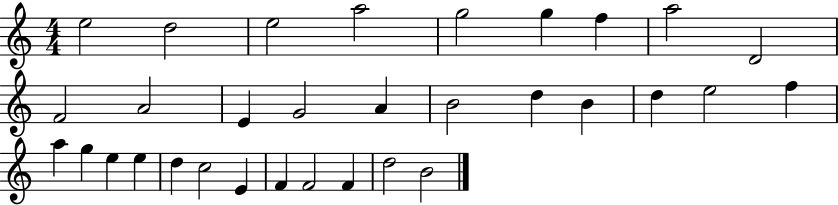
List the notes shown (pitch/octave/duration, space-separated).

E5/h D5/h E5/h A5/h G5/h G5/q F5/q A5/h D4/h F4/h A4/h E4/q G4/h A4/q B4/h D5/q B4/q D5/q E5/h F5/q A5/q G5/q E5/q E5/q D5/q C5/h E4/q F4/q F4/h F4/q D5/h B4/h